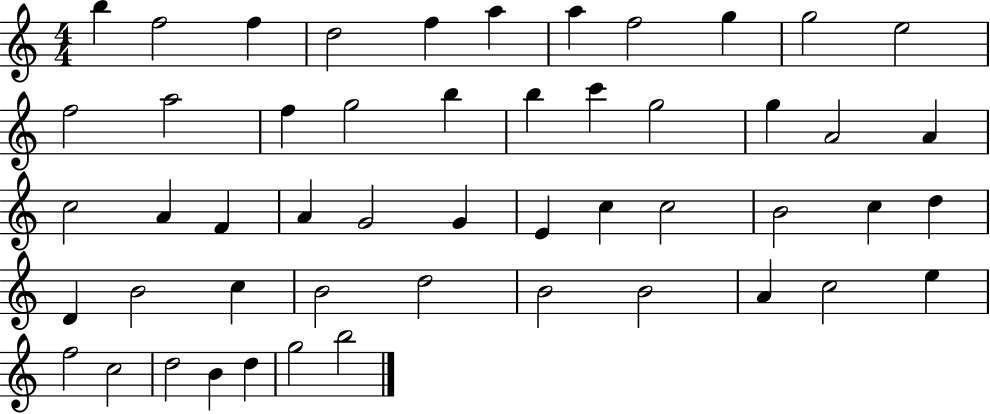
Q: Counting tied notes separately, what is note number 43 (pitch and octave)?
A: C5